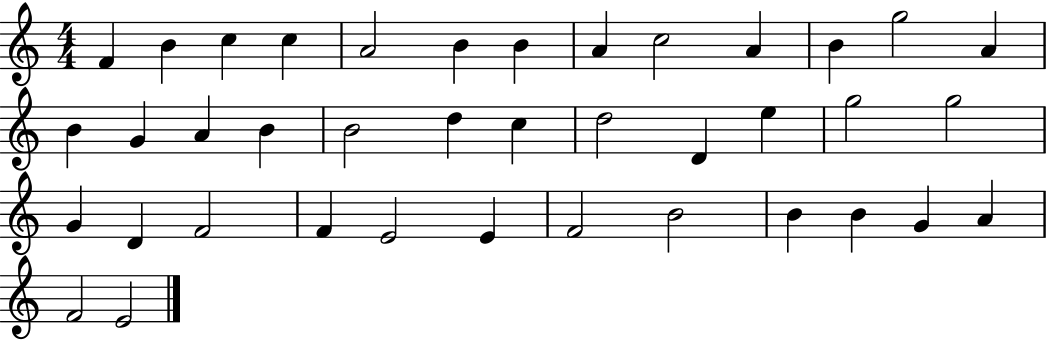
F4/q B4/q C5/q C5/q A4/h B4/q B4/q A4/q C5/h A4/q B4/q G5/h A4/q B4/q G4/q A4/q B4/q B4/h D5/q C5/q D5/h D4/q E5/q G5/h G5/h G4/q D4/q F4/h F4/q E4/h E4/q F4/h B4/h B4/q B4/q G4/q A4/q F4/h E4/h